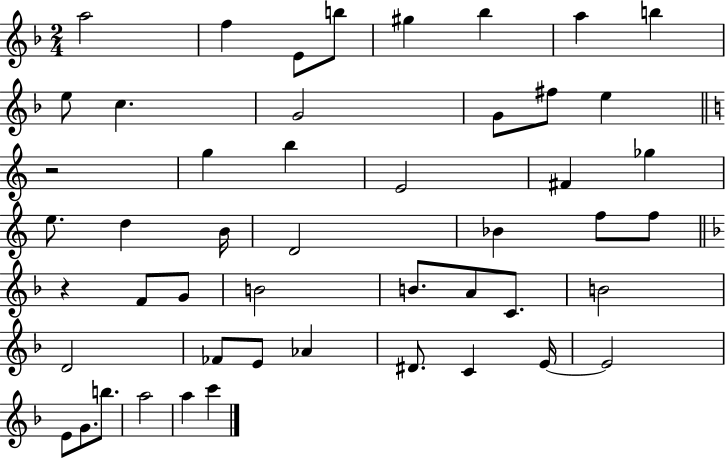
{
  \clef treble
  \numericTimeSignature
  \time 2/4
  \key f \major
  a''2 | f''4 e'8 b''8 | gis''4 bes''4 | a''4 b''4 | \break e''8 c''4. | g'2 | g'8 fis''8 e''4 | \bar "||" \break \key a \minor r2 | g''4 b''4 | e'2 | fis'4 ges''4 | \break e''8. d''4 b'16 | d'2 | bes'4 f''8 f''8 | \bar "||" \break \key d \minor r4 f'8 g'8 | b'2 | b'8. a'8 c'8. | b'2 | \break d'2 | fes'8 e'8 aes'4 | dis'8. c'4 e'16~ | e'2 | \break e'8 g'8. b''8. | a''2 | a''4 c'''4 | \bar "|."
}